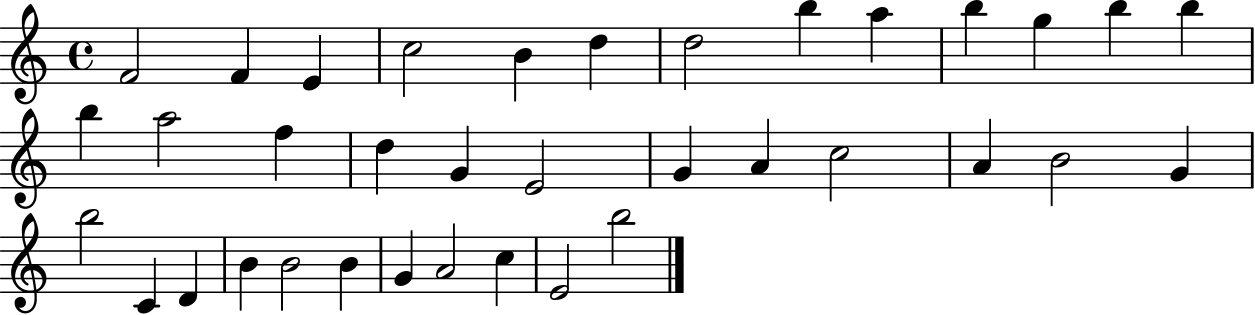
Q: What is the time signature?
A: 4/4